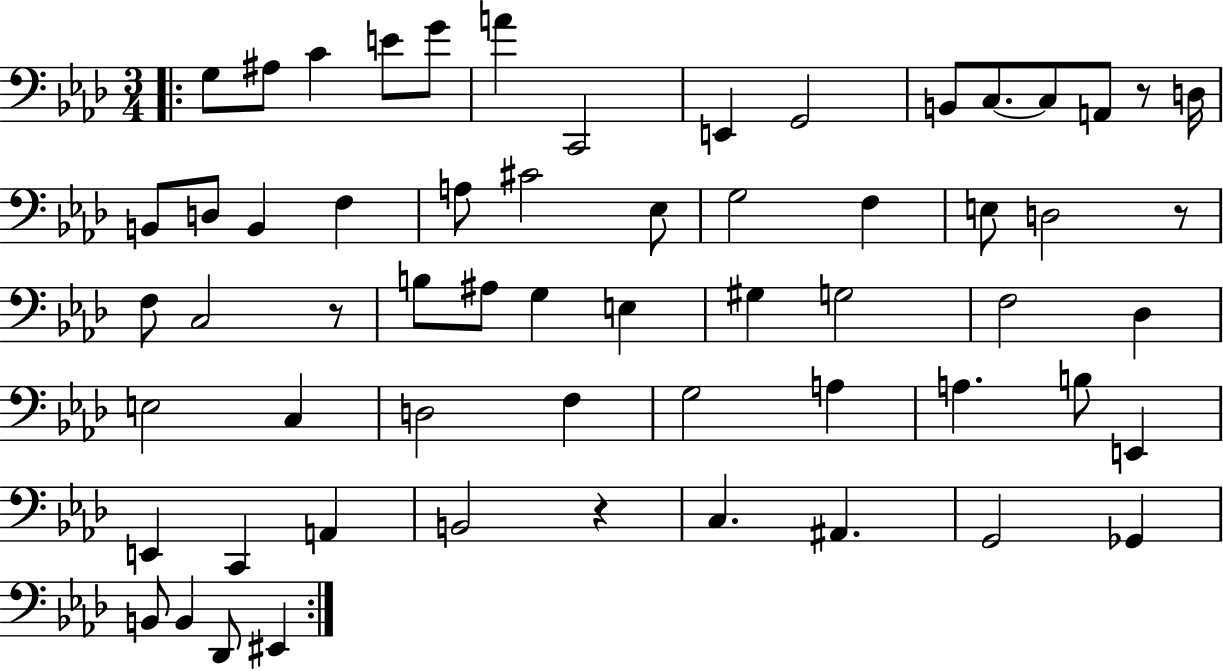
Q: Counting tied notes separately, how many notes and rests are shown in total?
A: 60